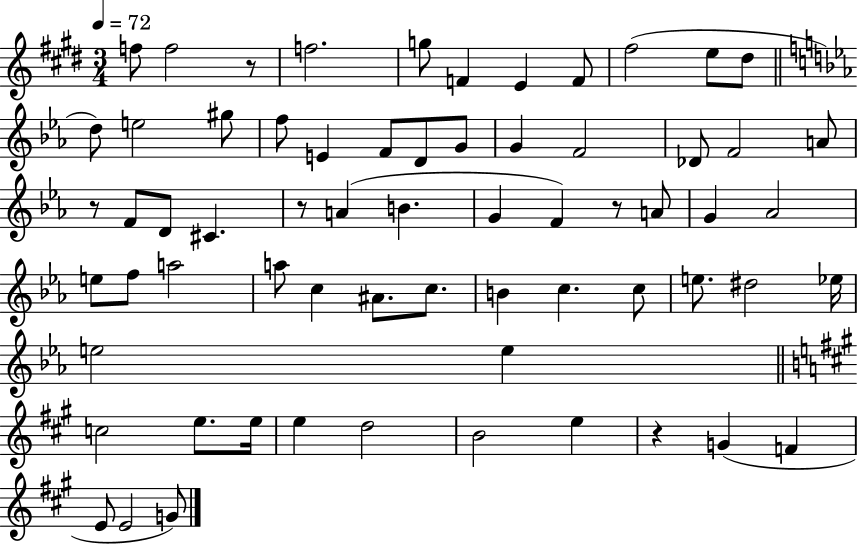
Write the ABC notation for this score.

X:1
T:
M:3/4
L:1/8
Q:1/4=72
K:E
=f =f4 z | =f6 | =g =F2 E2 =F | (f4 e d ||
K:Cm
d) =e4 ^g | f =E2 F D G | G2 F4 | _D F4 =A |
z F D ^C3 | z (=A2 =B3 | G2 F2) z =A | G2 A4 |
=e f =a4 | =a c2 ^A3/2 c3/2 | =B2 c3 c | =e3/2 ^d4 _e/2 |
=e4 =e2 ||
K:A
=c4 e3/2 e/2 | e2 d4 | B4 e2 | z2 (=G2 =F2 |
E E4 =G) |]